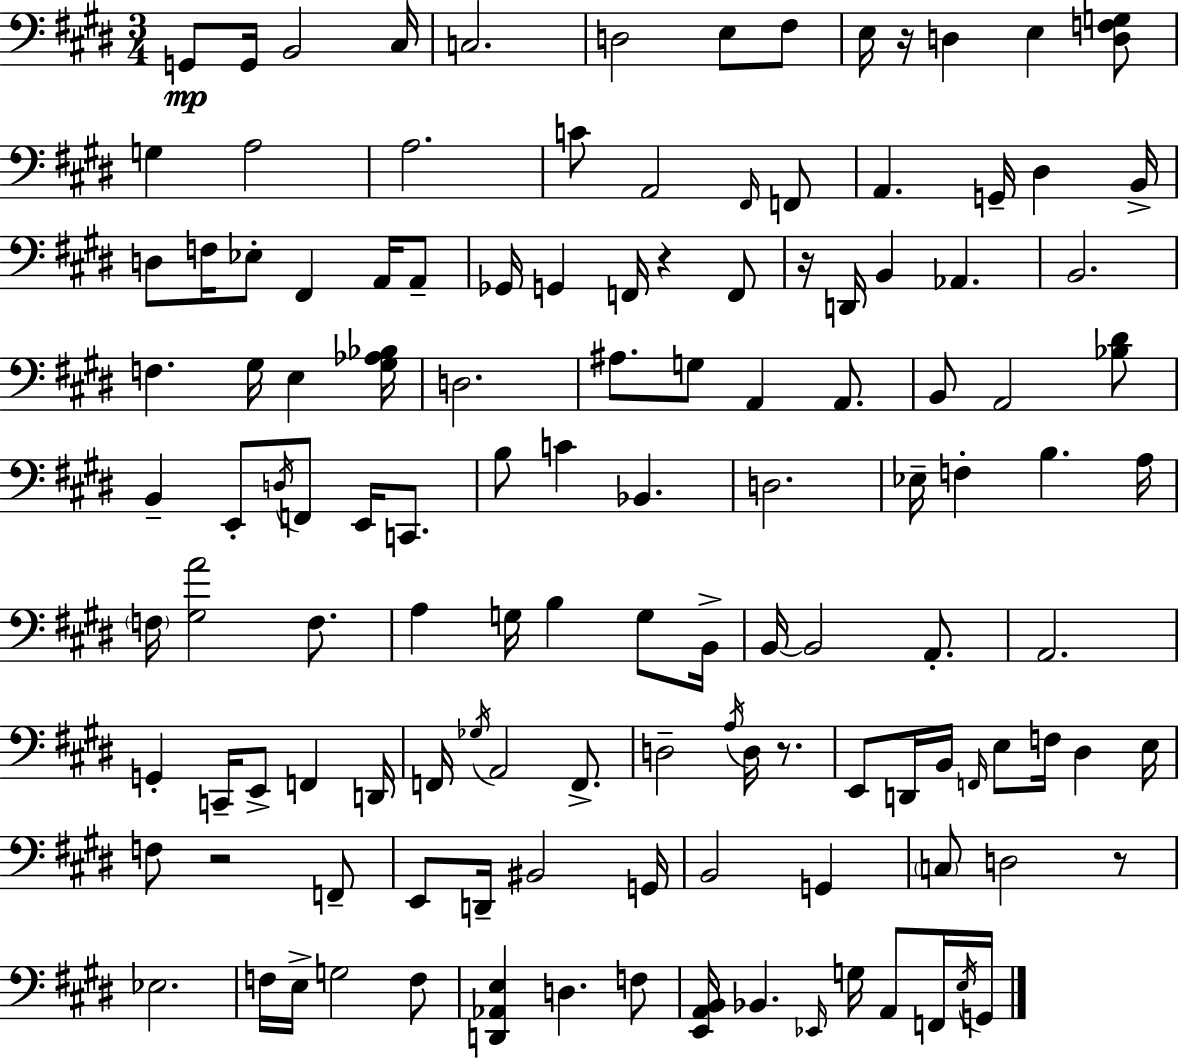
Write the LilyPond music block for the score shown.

{
  \clef bass
  \numericTimeSignature
  \time 3/4
  \key e \major
  g,8\mp g,16 b,2 cis16 | c2. | d2 e8 fis8 | e16 r16 d4 e4 <d f g>8 | \break g4 a2 | a2. | c'8 a,2 \grace { fis,16 } f,8 | a,4. g,16-- dis4 b,16-> | \break d8 f16 ees8-. fis,4 a,16 a,8-- | ges,16 g,4 f,16 r4 f,8 | r16 d,16 b,4 aes,4. | b,2. | \break f4. gis16 e4 <gis aes bes>16 | d2. | ais8. g8 a,4 a,8. | b,8 a,2 <bes dis'>8 | \break b,4-- e,8-. \acciaccatura { d16 } f,8 e,16 c,8. | b8 c'4 bes,4. | d2. | ees16-- f4-. b4. a16 | \break \parenthesize f16 <gis a'>2 f8. | a4 g16 b4 g8 b,16-> | b,16~ b,2 a,8.-. | a,2. | \break g,4-. c,16-- e,8-> f,4 d,16 | f,16 \acciaccatura { ges16 } a,2 f,8.-> | d2-- \acciaccatura { a16 } d16 r8. | e,8 d,16 b,16 \grace { f,16 } e8 f16 dis4 e16 | \break f8 r2 f,8-- | e,8 d,16-- bis,2 g,16 | b,2 g,4 | \parenthesize c8 d2 r8 | \break ees2. | f16 e16-> g2 f8 | <d, aes, e>4 d4. f8 | <e, a, b,>16 bes,4. \grace { ees,16 } g16 a,8 f,16 \acciaccatura { e16 } g,16 | \break \bar "|."
}